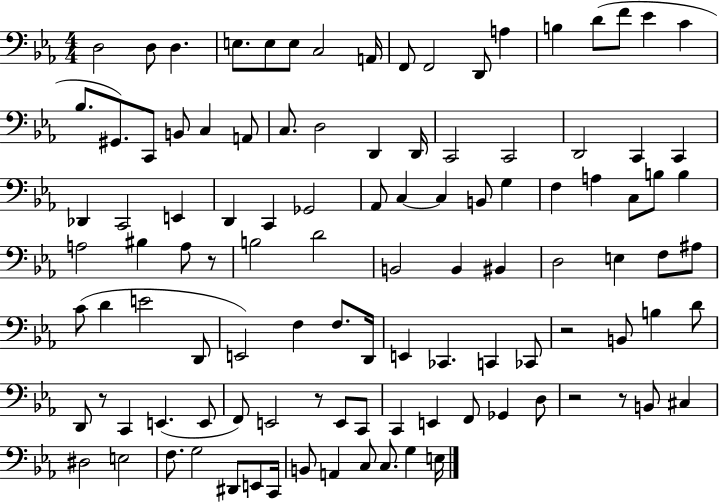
X:1
T:
M:4/4
L:1/8
K:Eb clef=bass
D,4 D, D,3 | =E,3/2 =E, =E, C,4 =A,,/2 | F,, F,,4 D,, =A,2 | =B,2 (D F E2 C2 |
B,3/2 ^G,,3/2) C,, =B,, C,2 =A,, | C,3/2 D,4 D,,2 D,,/2 | C,,4 C,,4 | D,,4 C,,2 C,,2 |
_D,,2 C,,4 =E,,2 | D,,2 C,,2 _G,,4 | A,, C,2- C,2 =B,, G,2 | F,2 =A,2 C, =B, =B,2 |
=A,4 ^B,2 =A, z | =B,4 D4 | =B,,4 =B,,2 ^B,,2 | D,4 =E,2 F, ^A, |
(C D2 =E4 D,, | =E,,4) F,2 F,3/2 D,,/2 | =E,,2 _C,,3 =C,,2 _C,, | z4 =B,, =B,2 D |
D,, z C,,2 (=E,,3 =E,, | F,,) =E,,4 z =E,, C,, | C,,2 =E,,2 F,, _G,,2 D, | z4 z =B,, ^C,2 |
^D,4 =E,4 | F,3/2 G,4 ^D,, =E,, C,,/2 | =B,, =A,,2 C, C,3/2 G,2 =E,/2 |]